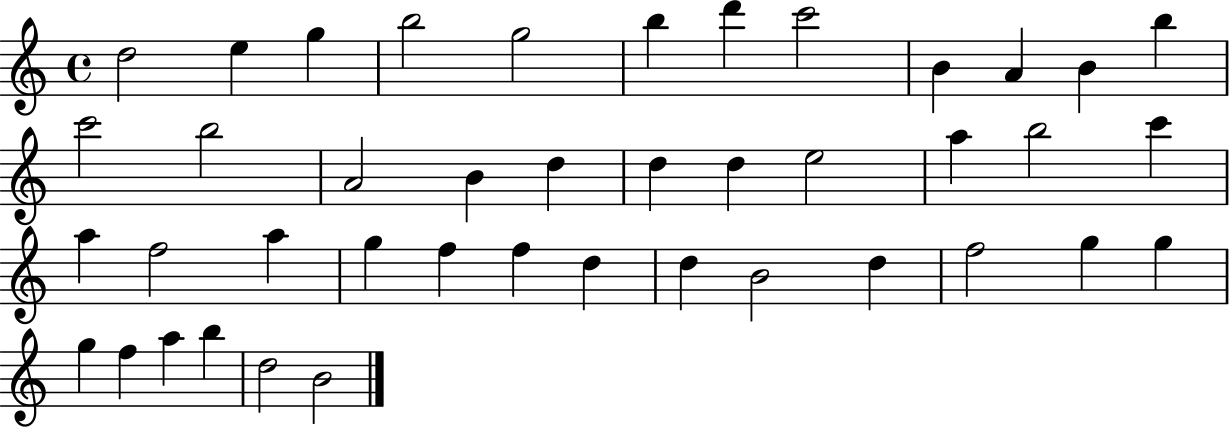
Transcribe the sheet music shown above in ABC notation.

X:1
T:
M:C
L:1/8
K:C
d4 e2 g2 | b4 g4 | b2 d'2 c'4 | B2 A2 B2 b2 |
c'4 b4 | A4 B2 d2 | d2 d2 e4 | a2 b4 c'2 |
a2 f4 a2 | g2 f2 f2 d2 | d2 B4 d2 | f4 g2 g2 |
g2 f2 a2 b2 | d4 B4 |]